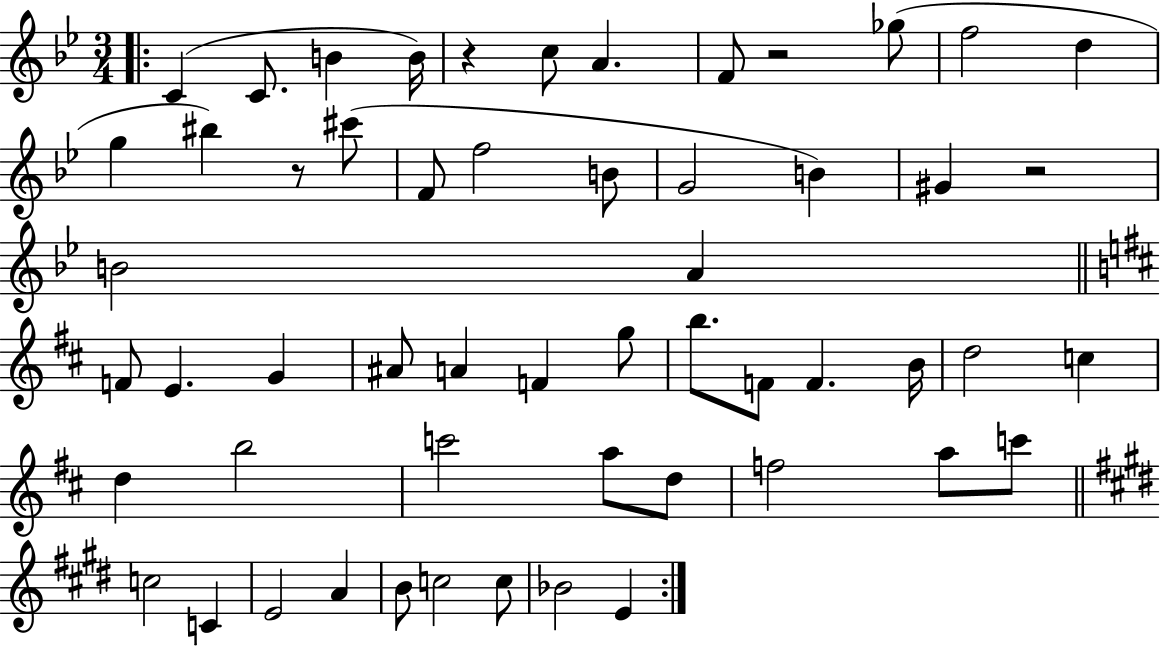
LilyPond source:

{
  \clef treble
  \numericTimeSignature
  \time 3/4
  \key bes \major
  \repeat volta 2 { \bar ".|:" c'4( c'8. b'4 b'16) | r4 c''8 a'4. | f'8 r2 ges''8( | f''2 d''4 | \break g''4 bis''4) r8 cis'''8( | f'8 f''2 b'8 | g'2 b'4) | gis'4 r2 | \break b'2 a'4 | \bar "||" \break \key d \major f'8 e'4. g'4 | ais'8 a'4 f'4 g''8 | b''8. f'8 f'4. b'16 | d''2 c''4 | \break d''4 b''2 | c'''2 a''8 d''8 | f''2 a''8 c'''8 | \bar "||" \break \key e \major c''2 c'4 | e'2 a'4 | b'8 c''2 c''8 | bes'2 e'4 | \break }
}